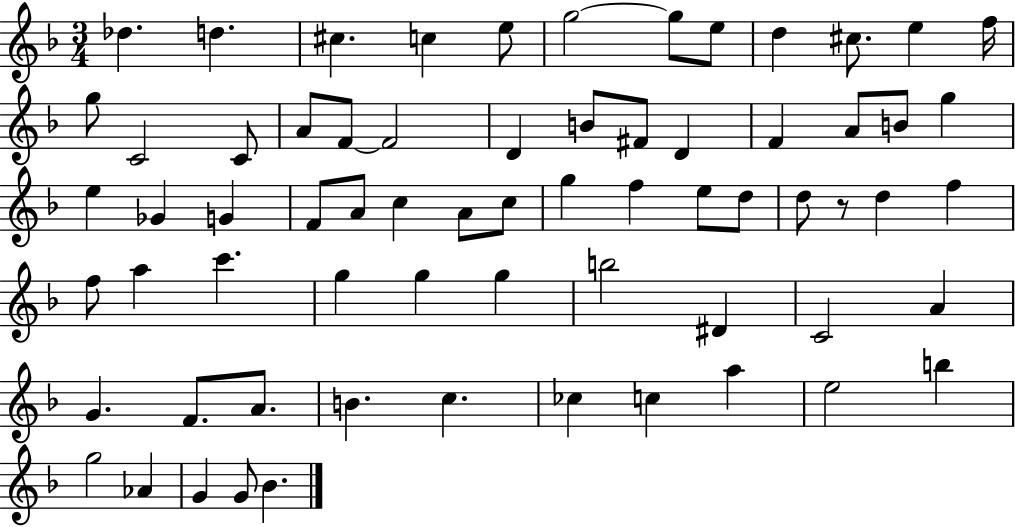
Db5/q. D5/q. C#5/q. C5/q E5/e G5/h G5/e E5/e D5/q C#5/e. E5/q F5/s G5/e C4/h C4/e A4/e F4/e F4/h D4/q B4/e F#4/e D4/q F4/q A4/e B4/e G5/q E5/q Gb4/q G4/q F4/e A4/e C5/q A4/e C5/e G5/q F5/q E5/e D5/e D5/e R/e D5/q F5/q F5/e A5/q C6/q. G5/q G5/q G5/q B5/h D#4/q C4/h A4/q G4/q. F4/e. A4/e. B4/q. C5/q. Cb5/q C5/q A5/q E5/h B5/q G5/h Ab4/q G4/q G4/e Bb4/q.